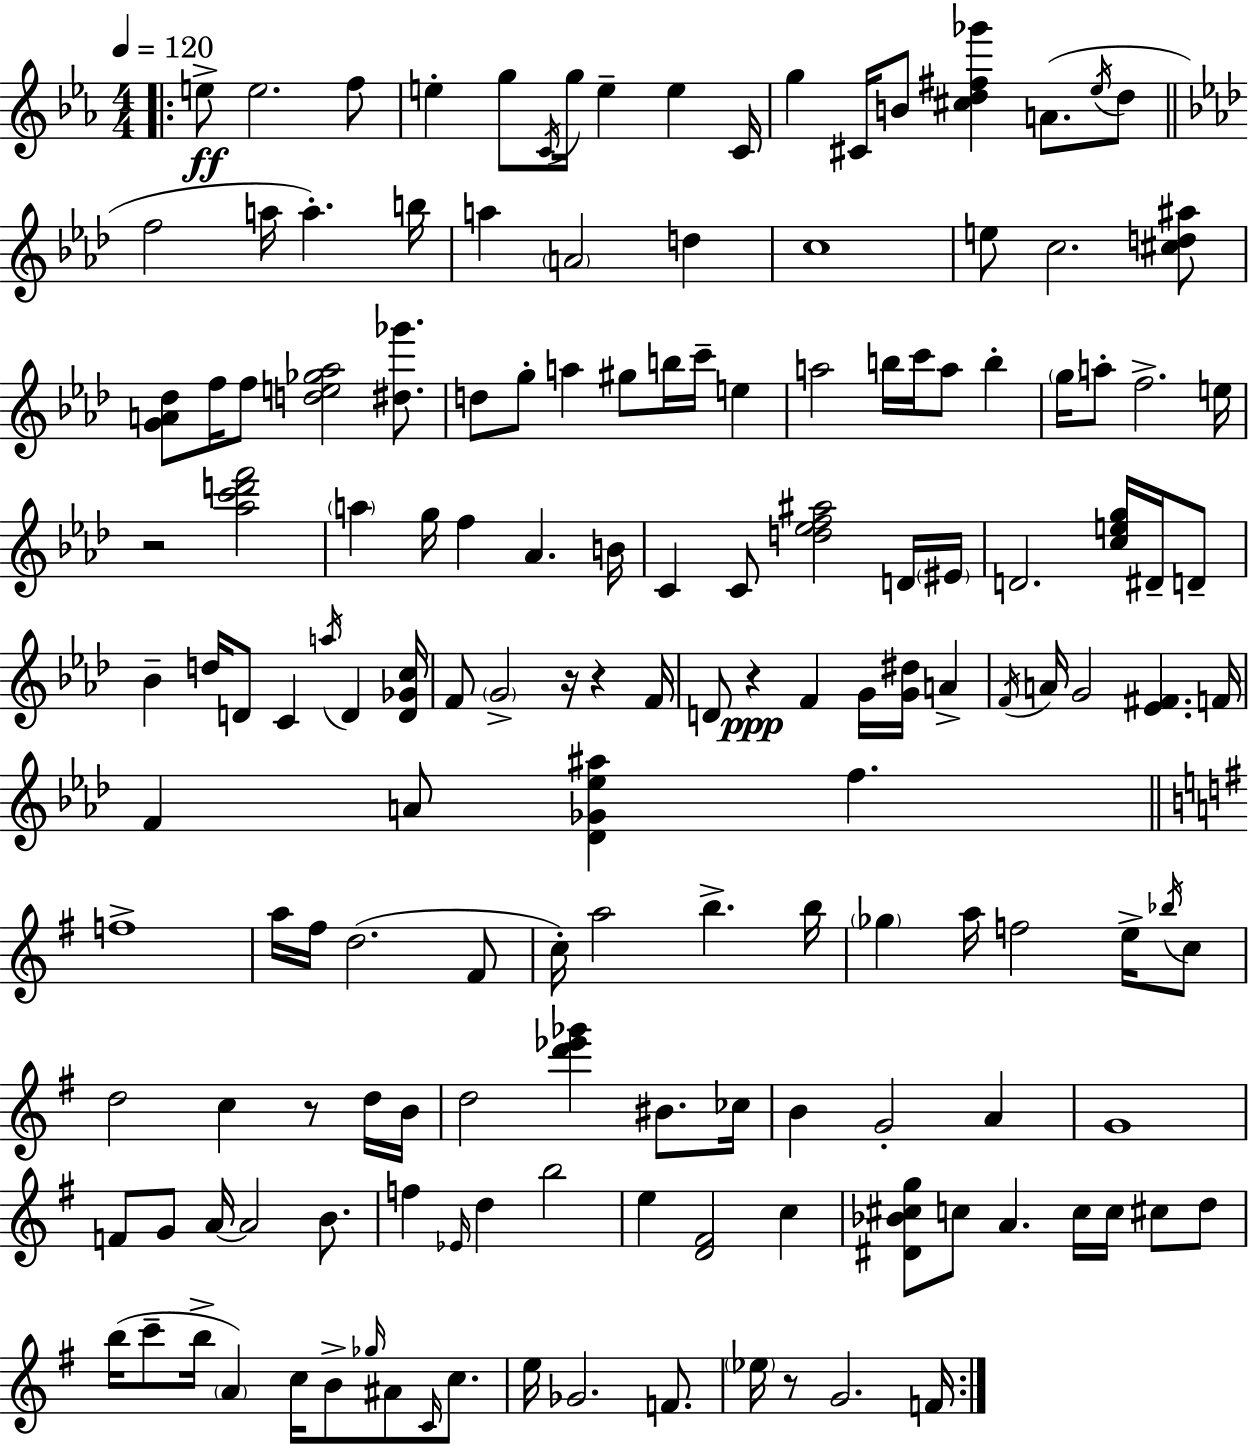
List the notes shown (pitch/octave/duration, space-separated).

E5/e E5/h. F5/e E5/q G5/e {C4/s} G5/s E5/q E5/q C4/s G5/q C#4/s B4/e [C#5,D5,F#5,Gb6]/q A4/e. {Eb5/s} D5/e F5/h A5/s A5/q. B5/s A5/q A4/h D5/q C5/w E5/e C5/h. [C#5,D5,A#5]/e [G4,A4,Db5]/e F5/s F5/e [D5,E5,Gb5,Ab5]/h [D#5,Gb6]/e. D5/e G5/e A5/q G#5/e B5/s C6/s E5/q A5/h B5/s C6/s A5/e B5/q G5/s A5/e F5/h. E5/s R/h [Ab5,C6,D6,F6]/h A5/q G5/s F5/q Ab4/q. B4/s C4/q C4/e [D5,Eb5,F5,A#5]/h D4/s E#4/s D4/h. [C5,E5,G5]/s D#4/s D4/e Bb4/q D5/s D4/e C4/q {A5/s} D4/q [D4,Gb4,C5]/s F4/e G4/h R/s R/q F4/s D4/e R/q F4/q G4/s [G4,D#5]/s A4/q {F4/s} A4/s G4/h [Eb4,F#4]/q. F4/s F4/q A4/e [Db4,Gb4,Eb5,A#5]/q F5/q. F5/w A5/s F#5/s D5/h. F#4/e C5/s A5/h B5/q. B5/s Gb5/q A5/s F5/h E5/s {Bb5/s} C5/e D5/h C5/q R/e D5/s B4/s D5/h [D6,Eb6,Gb6]/q B#4/e. Cb5/s B4/q G4/h A4/q G4/w F4/e G4/e A4/s A4/h B4/e. F5/q {Eb4/s} D5/q B5/h E5/q [D4,F#4]/h C5/q [D#4,Bb4,C#5,G5]/e C5/e A4/q. C5/s C5/s C#5/e D5/e B5/s C6/e B5/s A4/q C5/s B4/e {Gb5/s} A#4/e {C4/s} C5/e. E5/s Gb4/h. F4/e. Eb5/s R/e G4/h. F4/s